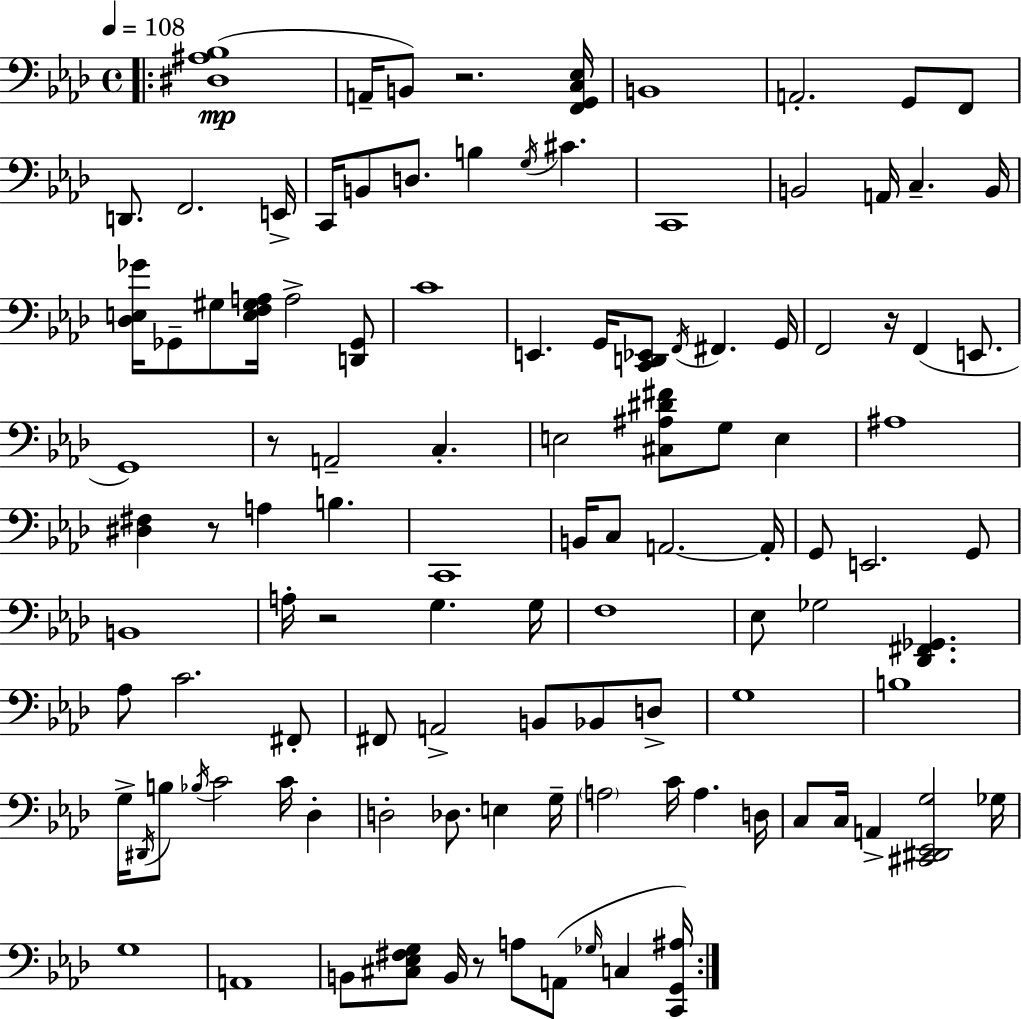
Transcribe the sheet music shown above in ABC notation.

X:1
T:
M:C
L:1/8
Q:1/4=108
K:Ab clef=bass
|: (!mp![^D,^A,B,]8 | !tenuto!=A,,/2 =B,,) z6 [F,,G,,C,E,]/2 | =B,,8 | .=A,,6 G,, F,, |
=D,,3/2 F,,6 !accent!=E,,/2 | C,,/2 =B,, =D,3/2 =B,2 {/G,/2} ^C3 | C,,8 | =B,,4 =A,,/2 !tenuto!C,3 =B,,/2 |
[D,=E,_G]/2 !tenuto!_G,, ^G, [=E,F,^G,=A,]/2 !accent!=A,4 [=D,,_G,,] | C8 | =E,,3 G,,/2 [C,,=D,,_E,,] {/F,,/2} ^F,,3 G,,/2 | F,,4 z/2 (F,,2 =E,,3/2 |
G,,8) | z !tenuto!=A,,4 .C,3 | =E,4 [^C,^A,^D^F] G, =E,2 | ^A,8 |
[^D,^F,]2 z =A,2 =B,3 | C,,8 | =B,,/2 C, =A,,6- .=A,,/2 | G,, =E,,6 G,, |
=B,,8 | .=A,/2 z4 G,3 G,/2 | F,8 | E, _G,4 [D,,^F,,_G,,]3 |
A, C6 .^F,, | ^F,, !accent!=A,,4 =B,, _B,, !accent!=D, | G,8 | =B,8 |
!accent!G,/2 {/^D,,/2} =B, {/_B,/2} C4 C/2 ._D,2 | .=D,4 _D,3/2 =E,2 !tenuto!G,/2 | =A,4 C/2 =A,3 =D,/2 | C, C,/2 !accent!=A,,2 [^C,,^D,,E,,G,]4 _G,/2 |
G,8 | =A,,8 | =B,, [^C,E,^F,G,] =B,,/2 z =A, (=A,, {_G,/2} =C,2 [=C,,=G,,^A,]/2) :|